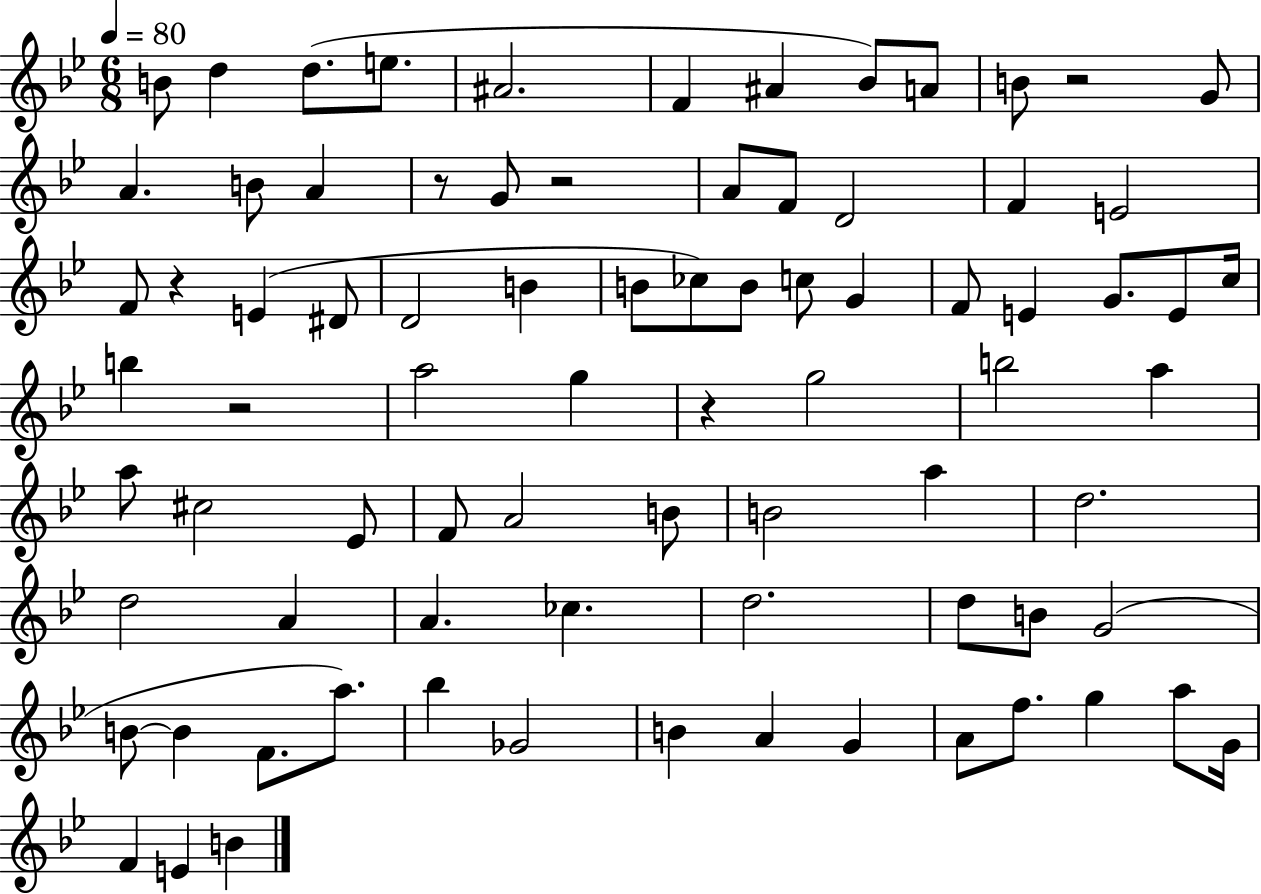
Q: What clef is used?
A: treble